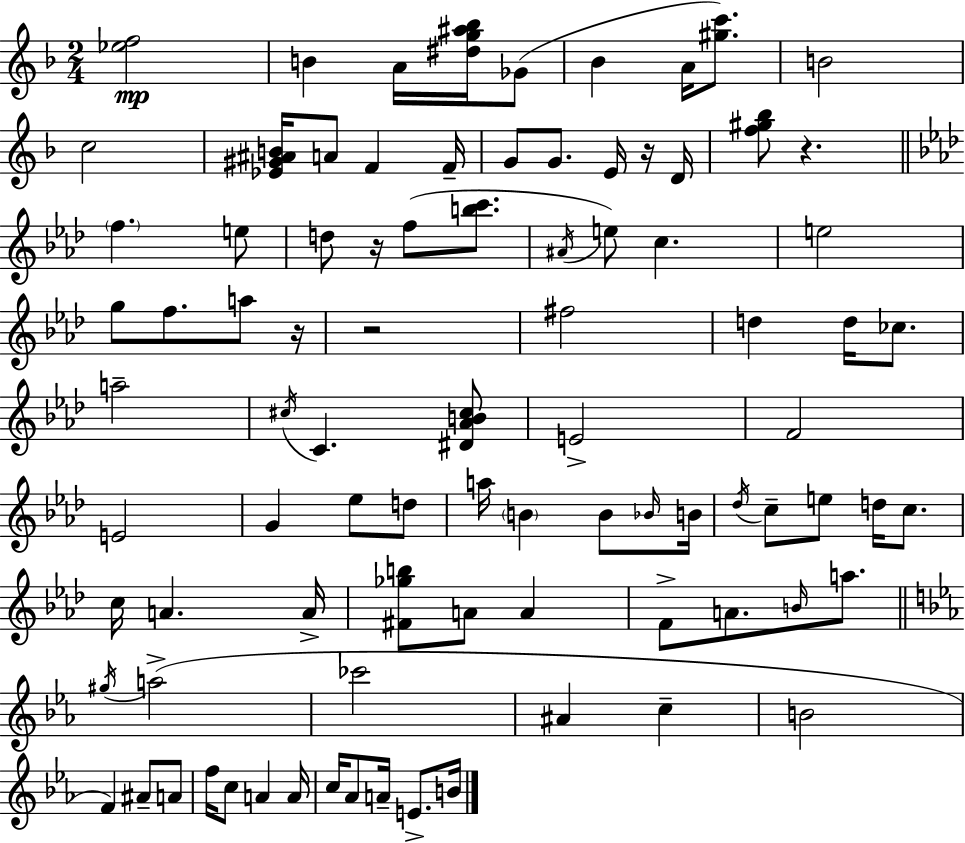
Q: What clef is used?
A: treble